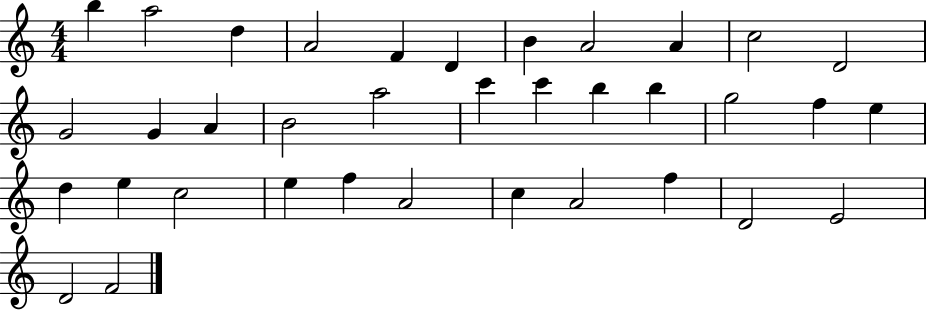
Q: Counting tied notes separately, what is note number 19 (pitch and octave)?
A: B5